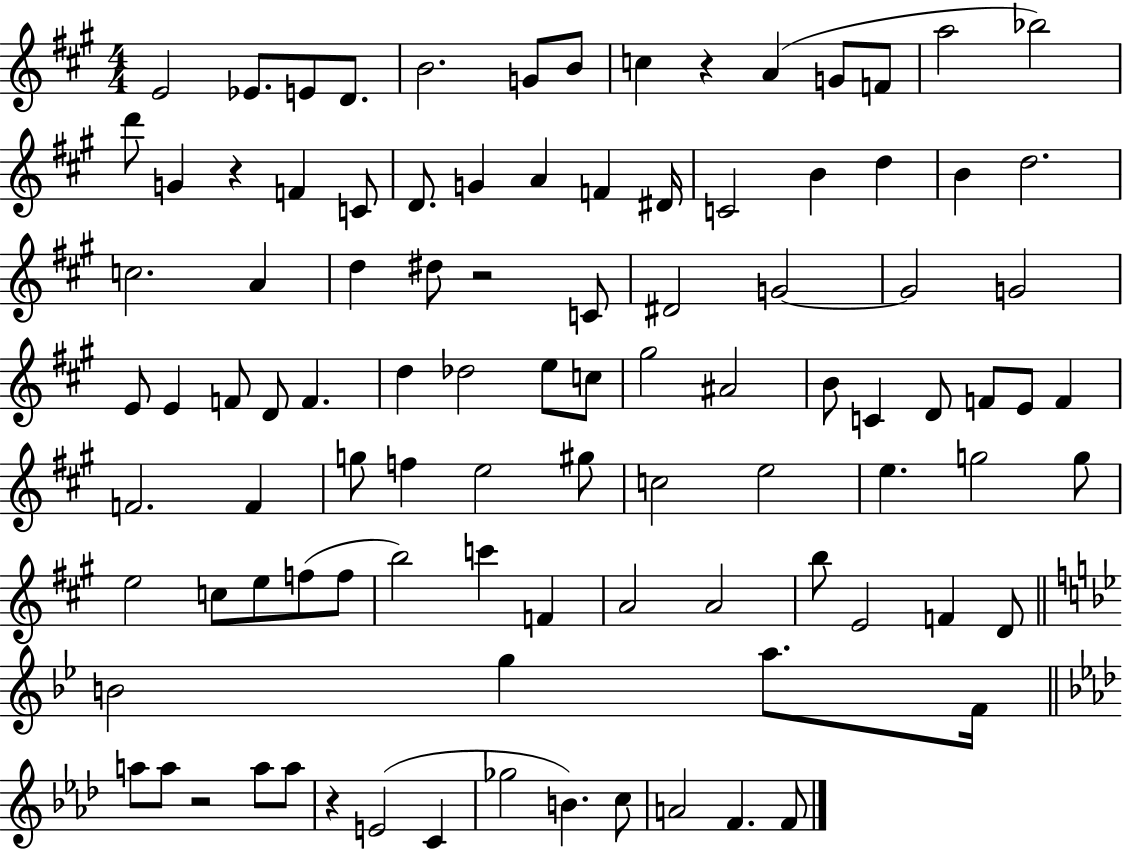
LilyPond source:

{
  \clef treble
  \numericTimeSignature
  \time 4/4
  \key a \major
  e'2 ees'8. e'8 d'8. | b'2. g'8 b'8 | c''4 r4 a'4( g'8 f'8 | a''2 bes''2) | \break d'''8 g'4 r4 f'4 c'8 | d'8. g'4 a'4 f'4 dis'16 | c'2 b'4 d''4 | b'4 d''2. | \break c''2. a'4 | d''4 dis''8 r2 c'8 | dis'2 g'2~ | g'2 g'2 | \break e'8 e'4 f'8 d'8 f'4. | d''4 des''2 e''8 c''8 | gis''2 ais'2 | b'8 c'4 d'8 f'8 e'8 f'4 | \break f'2. f'4 | g''8 f''4 e''2 gis''8 | c''2 e''2 | e''4. g''2 g''8 | \break e''2 c''8 e''8 f''8( f''8 | b''2) c'''4 f'4 | a'2 a'2 | b''8 e'2 f'4 d'8 | \break \bar "||" \break \key g \minor b'2 g''4 a''8. f'16 | \bar "||" \break \key aes \major a''8 a''8 r2 a''8 a''8 | r4 e'2( c'4 | ges''2 b'4.) c''8 | a'2 f'4. f'8 | \break \bar "|."
}